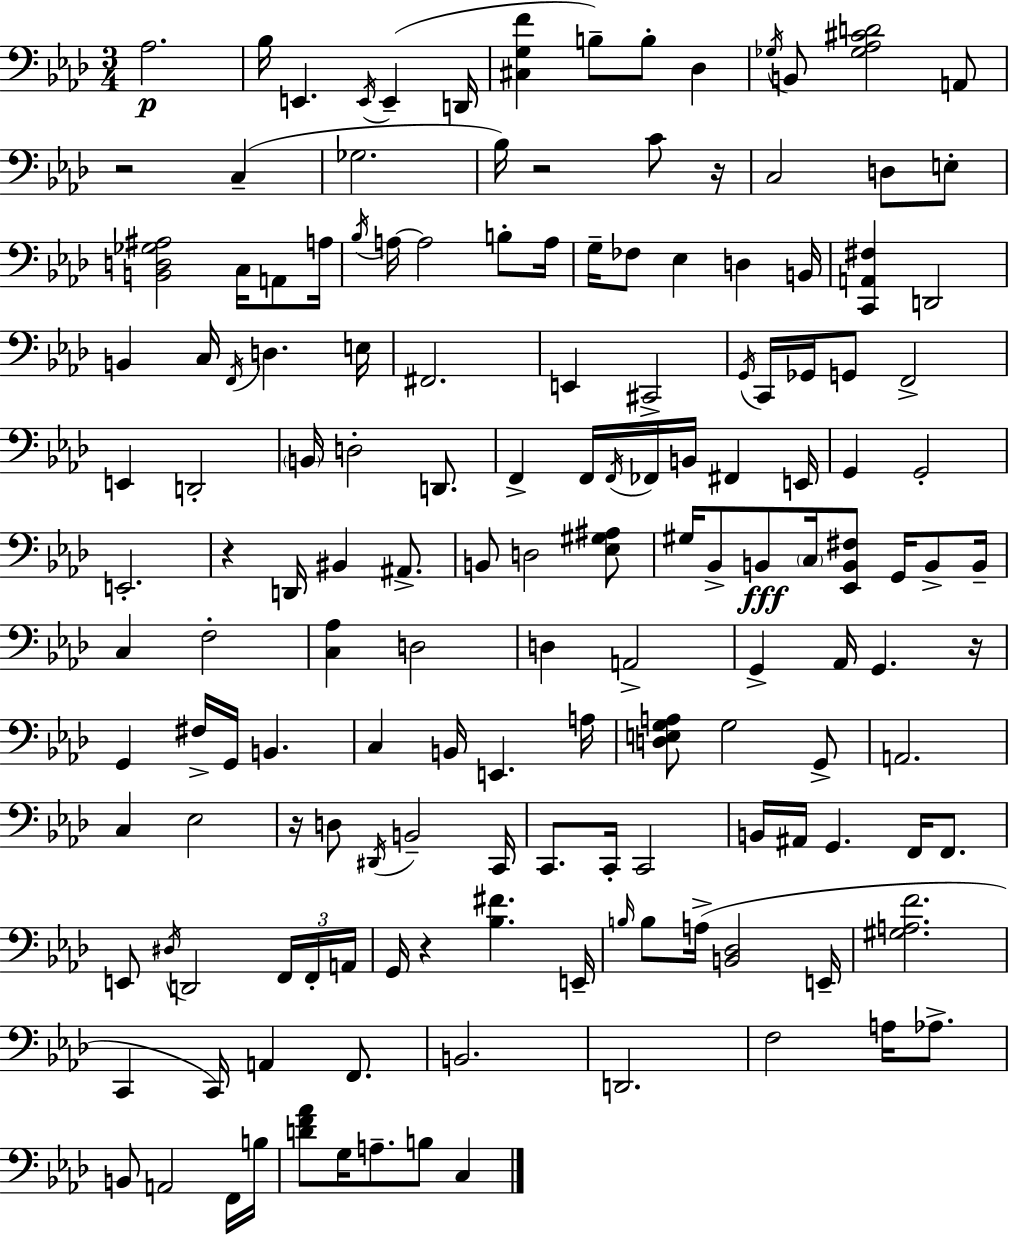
Ab3/h. Bb3/s E2/q. {E2/s} E2/q D2/s [C#3,G3,F4]/q B3/e B3/e Db3/q {Gb3/s} B2/e [Gb3,Ab3,C#4,D4]/h A2/e R/h C3/q Gb3/h. Bb3/s R/h C4/e R/s C3/h D3/e E3/e [B2,D3,Gb3,A#3]/h C3/s A2/e A3/s {Bb3/s} A3/s A3/h B3/e A3/s G3/s Fb3/e Eb3/q D3/q B2/s [C2,A2,F#3]/q D2/h B2/q C3/s {F2/s} D3/q. E3/s F#2/h. E2/q C#2/h {G2/s} C2/s Gb2/s G2/e F2/h E2/q D2/h B2/s D3/h D2/e. F2/q F2/s {F2/s} Fb2/s B2/s F#2/q E2/s G2/q G2/h E2/h. R/q D2/s B#2/q A#2/e. B2/e D3/h [Eb3,G#3,A#3]/e G#3/s Bb2/e B2/e C3/s [Eb2,B2,F#3]/e G2/s B2/e B2/s C3/q F3/h [C3,Ab3]/q D3/h D3/q A2/h G2/q Ab2/s G2/q. R/s G2/q F#3/s G2/s B2/q. C3/q B2/s E2/q. A3/s [D3,E3,G3,A3]/e G3/h G2/e A2/h. C3/q Eb3/h R/s D3/e {D#2/s} B2/h C2/s C2/e. C2/s C2/h B2/s A#2/s G2/q. F2/s F2/e. E2/e {D#3/s} D2/h 3(F2/s F2/s A2/s) G2/s R/q [Bb3,F#4]/q. E2/s {B3/s} B3/e A3/s [B2,Db3]/h E2/s [G#3,A3,F4]/h. C2/q C2/s A2/q F2/e. B2/h. D2/h. F3/h A3/s Ab3/e. B2/e A2/h F2/s B3/s [D4,F4,Ab4]/e G3/s A3/e. B3/e C3/q